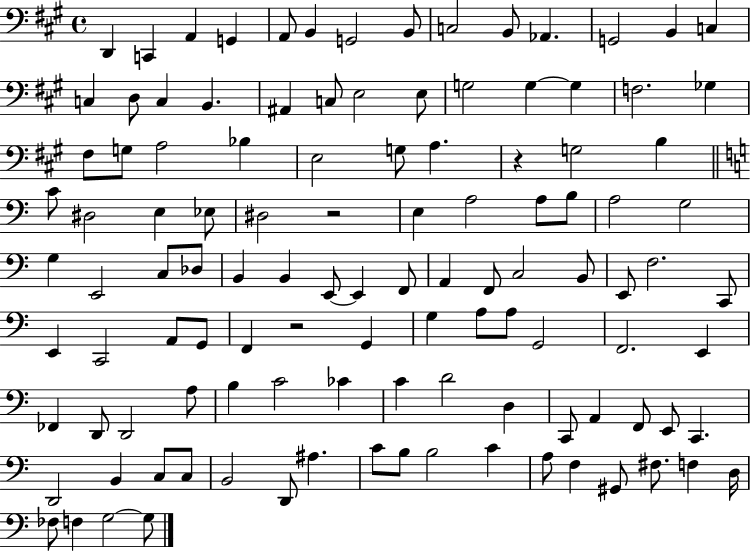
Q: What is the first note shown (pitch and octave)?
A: D2